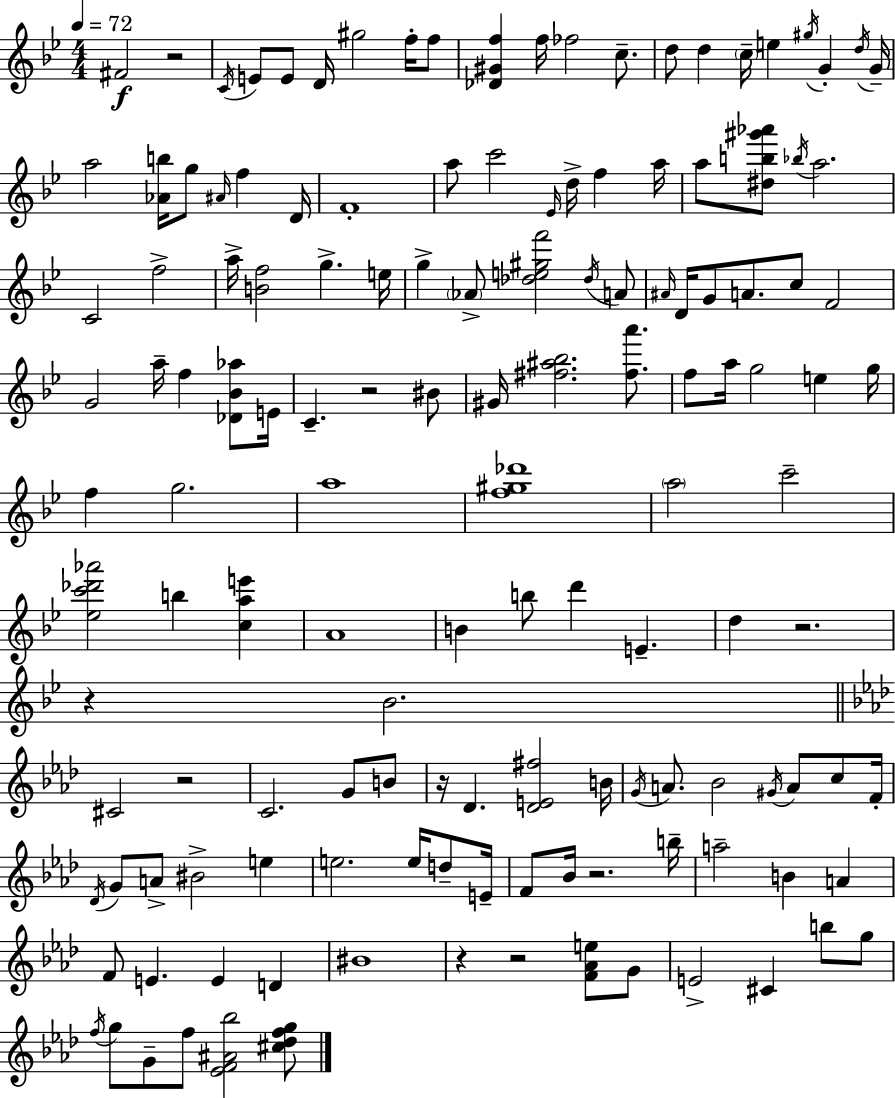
{
  \clef treble
  \numericTimeSignature
  \time 4/4
  \key g \minor
  \tempo 4 = 72
  fis'2\f r2 | \acciaccatura { c'16 } e'8 e'8 d'16 gis''2 f''16-. f''8 | <des' gis' f''>4 f''16 fes''2 c''8.-- | d''8 d''4 \parenthesize c''16-- e''4 \acciaccatura { gis''16 } g'4-. \acciaccatura { d''16 } g'16-- | \break a''2 <aes' b''>16 g''8 \grace { ais'16 } f''4 d'16 | f'1-. | a''8 c'''2 \grace { ees'16 } d''16-> f''4 a''16 | a''8 <dis'' b'' gis''' aes'''>8 \acciaccatura { bes''16 } a''2. | \break c'2 f''2-> | a''16-> <b' f''>2 g''4.-> e''16 | g''4-> \parenthesize aes'8-> <des'' e'' gis'' f'''>2 \acciaccatura { des''16 } a'8 | \grace { ais'16 } d'16 g'8 a'8. c''8 f'2 | \break g'2 a''16-- f''4 <des' bes' aes''>8 e'16 | c'4.-- r2 bis'8 | gis'16 <fis'' ais'' bes''>2. <fis'' a'''>8. | f''8 a''16 g''2 e''4 g''16 | \break f''4 g''2. | a''1 | <f'' gis'' des'''>1 | \parenthesize a''2 c'''2-- | \break <ees'' c''' des''' aes'''>2 b''4 <c'' a'' e'''>4 | a'1 | b'4 b''8 d'''4 e'4.-- | d''4 r2. | \break r4 bes'2. | \bar "||" \break \key aes \major cis'2 r2 | c'2. g'8 b'8 | r16 des'4. <des' e' fis''>2 b'16 | \acciaccatura { g'16 } a'8. bes'2 \acciaccatura { gis'16 } a'8 c''8 f'16-. | \break \acciaccatura { des'16 } g'8 a'8-> bis'2-> e''4 | e''2. e''16 d''8-- e'16-- | f'8 bes'16 r2. b''16-- | a''2-- b'4 a'4 | \break f'8 e'4. e'4 d'4 | bis'1 | r4 r2 <f' aes' e''>8 g'8 | e'2-> cis'4 b''8 g''8 | \break \acciaccatura { f''16 } g''8 g'8-- f''8 <ees' f' ais' bes''>2 <cis'' des'' f'' g''>8 | \bar "|."
}